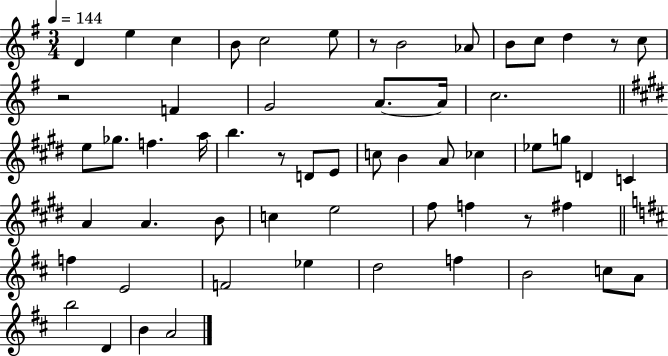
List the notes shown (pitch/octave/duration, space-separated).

D4/q E5/q C5/q B4/e C5/h E5/e R/e B4/h Ab4/e B4/e C5/e D5/q R/e C5/e R/h F4/q G4/h A4/e. A4/s C5/h. E5/e Gb5/e. F5/q. A5/s B5/q. R/e D4/e E4/e C5/e B4/q A4/e Cb5/q Eb5/e G5/e D4/q C4/q A4/q A4/q. B4/e C5/q E5/h F#5/e F5/q R/e F#5/q F5/q E4/h F4/h Eb5/q D5/h F5/q B4/h C5/e A4/e B5/h D4/q B4/q A4/h